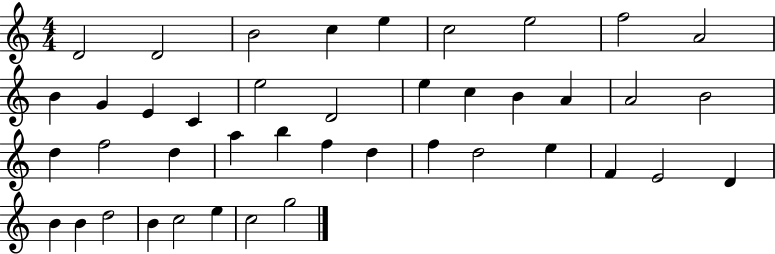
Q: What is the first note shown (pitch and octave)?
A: D4